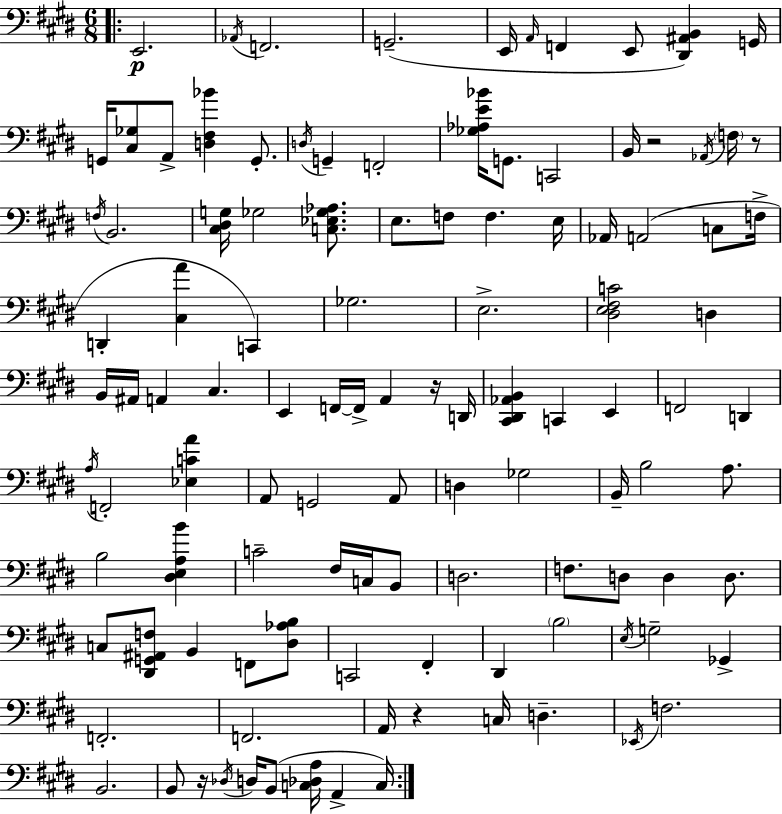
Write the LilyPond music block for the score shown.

{
  \clef bass
  \numericTimeSignature
  \time 6/8
  \key e \major
  \repeat volta 2 { \bar ".|:" e,2.\p | \acciaccatura { aes,16 } f,2. | g,2.--( | e,16 \grace { a,16 } f,4 e,8 <dis, ais, b,>4) g,16 | \break g,16 <cis ges>8 a,8-> <d fis bes'>4 g,8.-. | \acciaccatura { d16 } g,4-- f,2-. | <ges aes e' bes'>16 g,8. c,2 | b,16 r2 \acciaccatura { aes,16 } \parenthesize f16 r8 | \break \acciaccatura { f16 } b,2. | <cis dis g>16 ges2 <c ees ges aes>8. | e8. f8 f4. e16 | aes,16 a,2( c8 f16-> | \break d,4-. <cis a'>4 c,4) | ges2. | e2.-> | <dis e fis c'>2 d4 | \break b,16 ais,16 a,4 cis4. | e,4 f,16~ f,16-> a,4 r16 d,16 | <cis, dis, aes, b,>4 c,4 e,4 | f,2 d,4 | \break \acciaccatura { a16 } f,2-. <ees c' a'>4 | a,8 g,2 a,8 | d4 ges2 | b,16-- b2 a8. | \break b2 <dis e a b'>4 | c'2-- fis16 c16 b,8 | d2. | f8. d8 d4 d8. | \break c8 <dis, g, ais, f>8 b,4 f,8 <dis aes b>8 | c,2 fis,4-. | dis,4 \parenthesize b2 | \acciaccatura { e16 } g2-- ges,4-> | \break f,2.-. | f,2. | a,16 r4 c16 d4.-- | \acciaccatura { ees,16 } f2. | \break b,2. | b,8 r16 \acciaccatura { des16 } d16 b,8( <c des a>16 a,4-> c16) | }
}